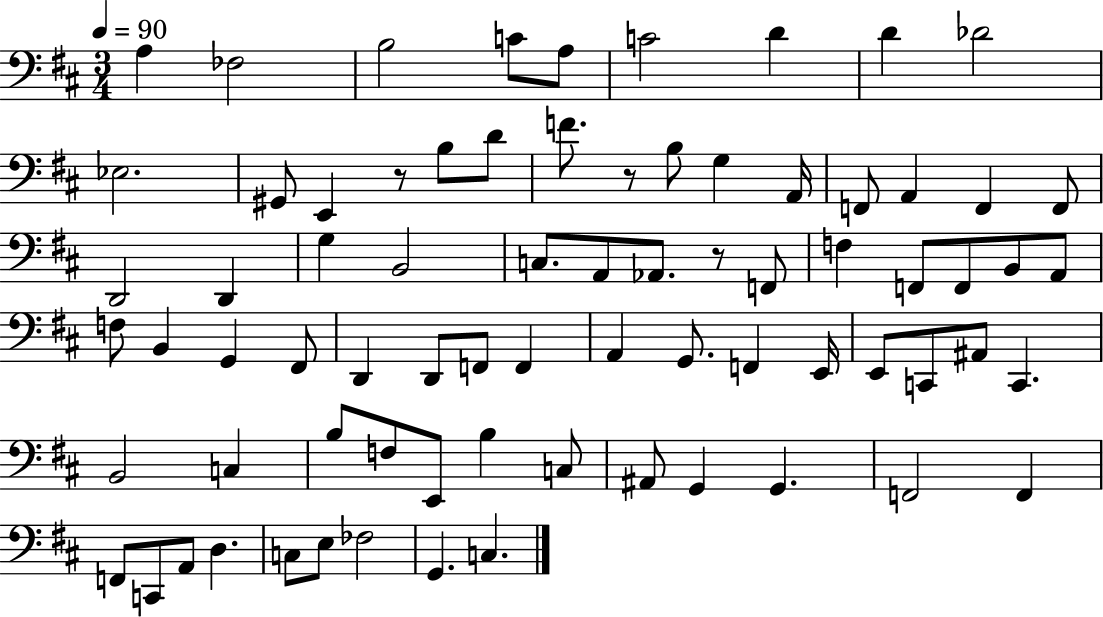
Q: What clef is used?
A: bass